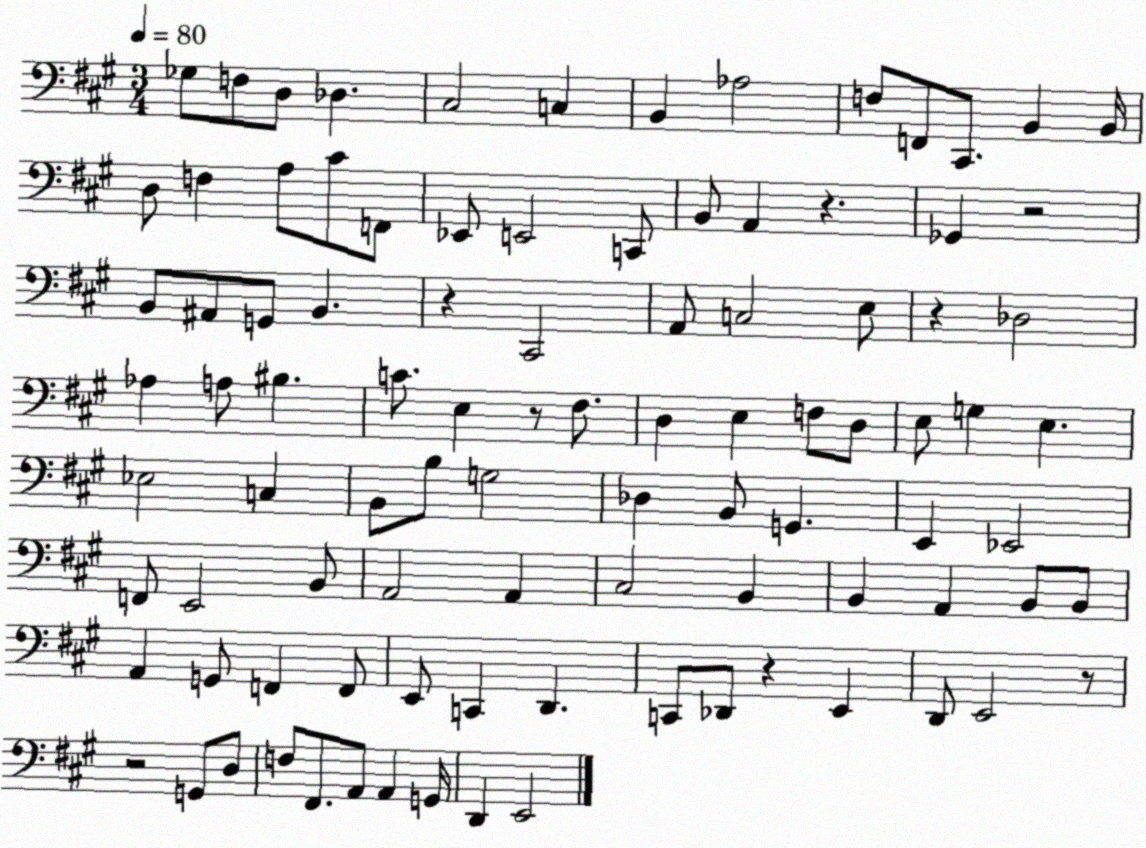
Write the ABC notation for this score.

X:1
T:
M:3/4
L:1/8
Q:1/4=80
K:A clef=bass
_G, =F, D, _D,3 | C,4 =C,2 | B,,2 _A,4 | =F, =F,, C,,3/2 B,,2 B,,/2 |
D, =F,2 A, C =F,, | _E,, =E,,4 =C,, | B,, A,,2 z3 | _G,,2 z4 |
B,, ^A,, =G,, B,,3 | z2 C,,4 | A,, =C,4 E, | z2 _D,4 |
_A,2 =A, ^B,3 | =C3/2 E,2 z F,3/2 | D,2 E,2 =F, D, | E, =G,2 E,3 |
_E,4 =C,2 | B,, B, =G,4 | _D,2 B,, =G,,3 | E,,2 _E,,4 |
=F,, E,,4 B,, | A,,4 A,,2 | C,4 B,,2 | B,,2 A,,2 B,, B,, |
A,,2 =G,, =F,,2 =F,, | E,, =C,,2 D,,3 | =C,, _D,, z2 E,,2 | D,, E,,4 z |
z4 =G,, D, | =F, ^F,,3/2 A,, A,,2 =G,,/2 | D,,2 E,,4 |]